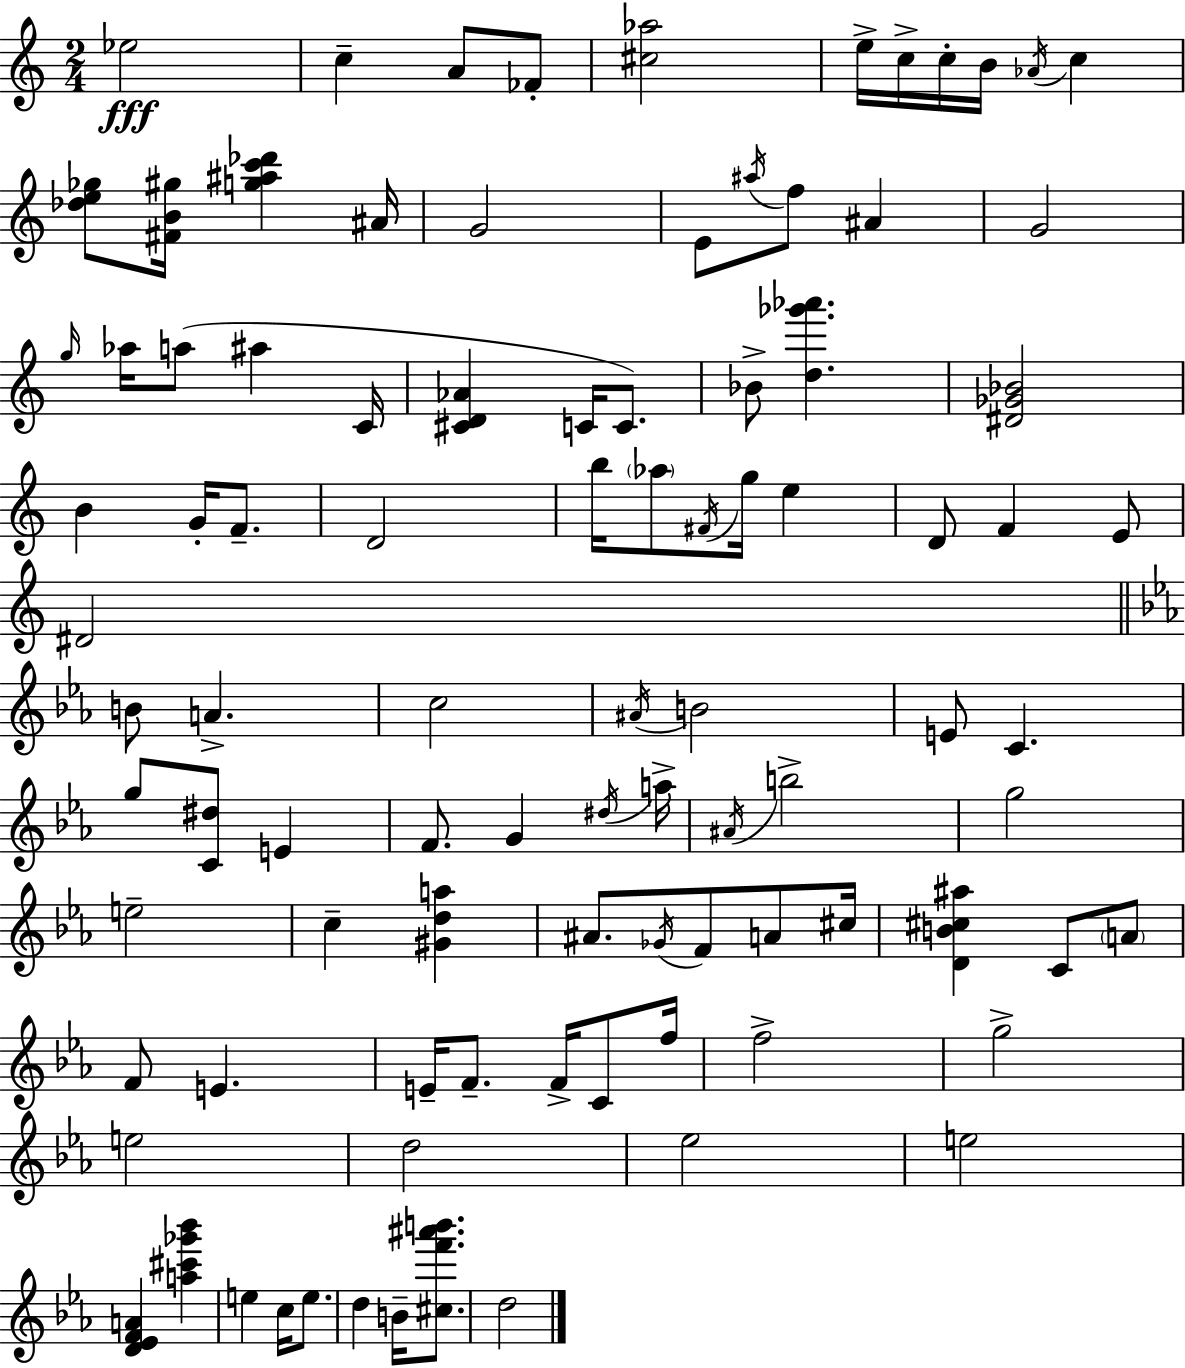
Eb5/h C5/q A4/e Fb4/e [C#5,Ab5]/h E5/s C5/s C5/s B4/s {Ab4/s} C5/q [Db5,E5,Gb5]/e [F#4,B4,G#5]/s [G5,A#5,C6,Db6]/q A#4/s G4/h E4/e {A#5/s} F5/e A#4/q G4/h {G5/s} Ab5/s A5/e A#5/q C4/s [C#4,D4,Ab4]/q C4/s C4/e. Bb4/e [D5,Gb6,Ab6]/q. [D#4,Gb4,Bb4]/h B4/q G4/s F4/e. D4/h B5/s Ab5/e {F#4/s} G5/s E5/q D4/e F4/q E4/e D#4/h B4/e A4/q. C5/h {A#4/s} B4/h E4/e C4/q. G5/e [C4,D#5]/e E4/q F4/e. G4/q {D#5/s} A5/s {A#4/s} B5/h G5/h E5/h C5/q [G#4,D5,A5]/q A#4/e. {Gb4/s} F4/e A4/e C#5/s [D4,B4,C#5,A#5]/q C4/e A4/e F4/e E4/q. E4/s F4/e. F4/s C4/e F5/s F5/h G5/h E5/h D5/h Eb5/h E5/h [D4,Eb4,F4,A4]/q [A5,C#6,Gb6,Bb6]/q E5/q C5/s E5/e. D5/q B4/s [C#5,F6,A#6,B6]/e. D5/h